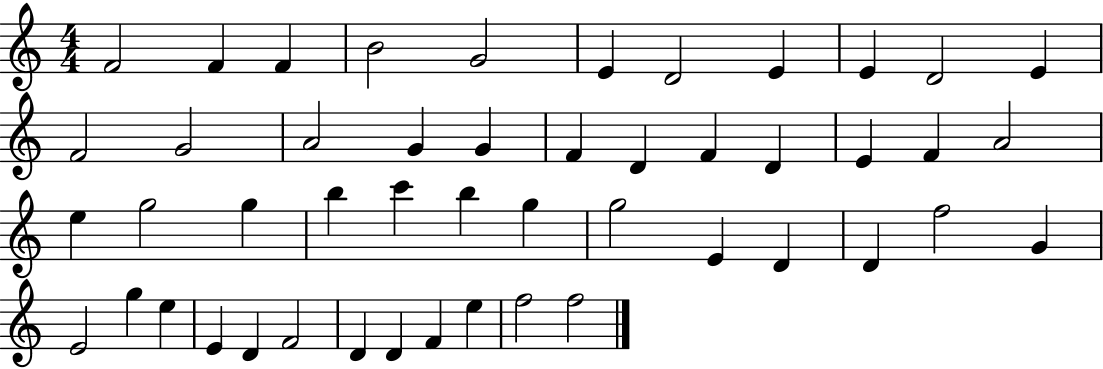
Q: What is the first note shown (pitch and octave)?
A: F4